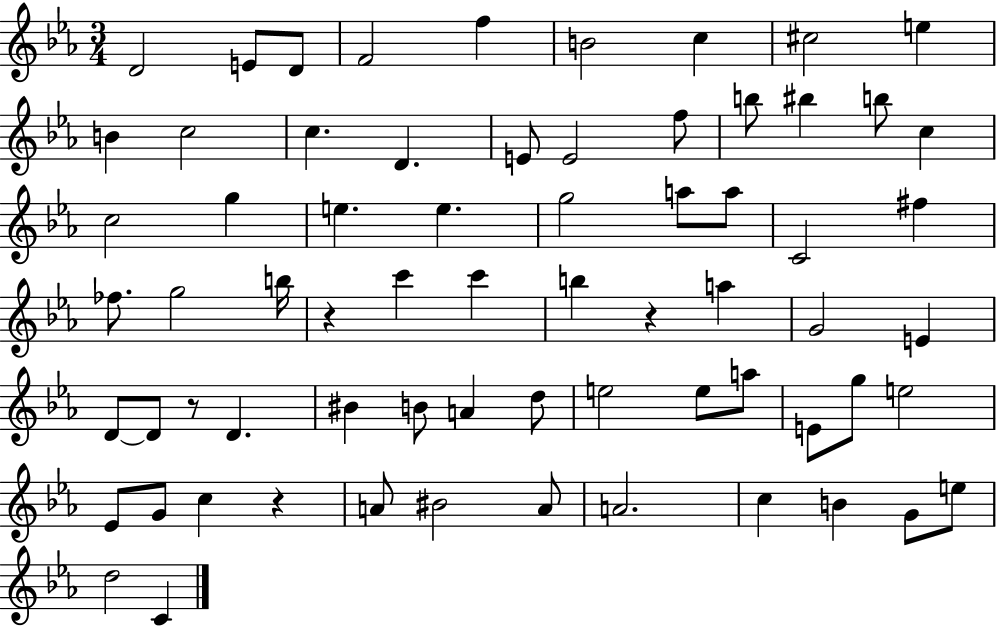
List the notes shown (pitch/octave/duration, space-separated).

D4/h E4/e D4/e F4/h F5/q B4/h C5/q C#5/h E5/q B4/q C5/h C5/q. D4/q. E4/e E4/h F5/e B5/e B#5/q B5/e C5/q C5/h G5/q E5/q. E5/q. G5/h A5/e A5/e C4/h F#5/q Fb5/e. G5/h B5/s R/q C6/q C6/q B5/q R/q A5/q G4/h E4/q D4/e D4/e R/e D4/q. B#4/q B4/e A4/q D5/e E5/h E5/e A5/e E4/e G5/e E5/h Eb4/e G4/e C5/q R/q A4/e B#4/h A4/e A4/h. C5/q B4/q G4/e E5/e D5/h C4/q